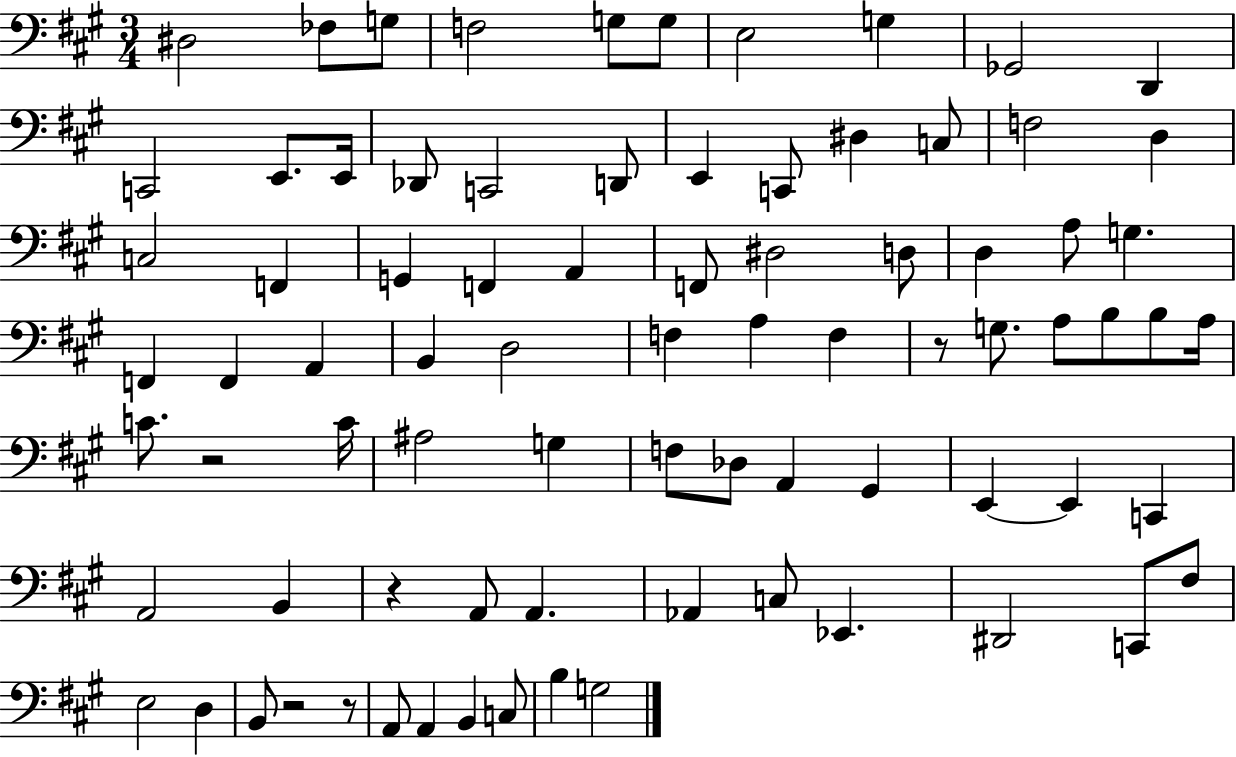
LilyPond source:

{
  \clef bass
  \numericTimeSignature
  \time 3/4
  \key a \major
  dis2 fes8 g8 | f2 g8 g8 | e2 g4 | ges,2 d,4 | \break c,2 e,8. e,16 | des,8 c,2 d,8 | e,4 c,8 dis4 c8 | f2 d4 | \break c2 f,4 | g,4 f,4 a,4 | f,8 dis2 d8 | d4 a8 g4. | \break f,4 f,4 a,4 | b,4 d2 | f4 a4 f4 | r8 g8. a8 b8 b8 a16 | \break c'8. r2 c'16 | ais2 g4 | f8 des8 a,4 gis,4 | e,4~ e,4 c,4 | \break a,2 b,4 | r4 a,8 a,4. | aes,4 c8 ees,4. | dis,2 c,8 fis8 | \break e2 d4 | b,8 r2 r8 | a,8 a,4 b,4 c8 | b4 g2 | \break \bar "|."
}